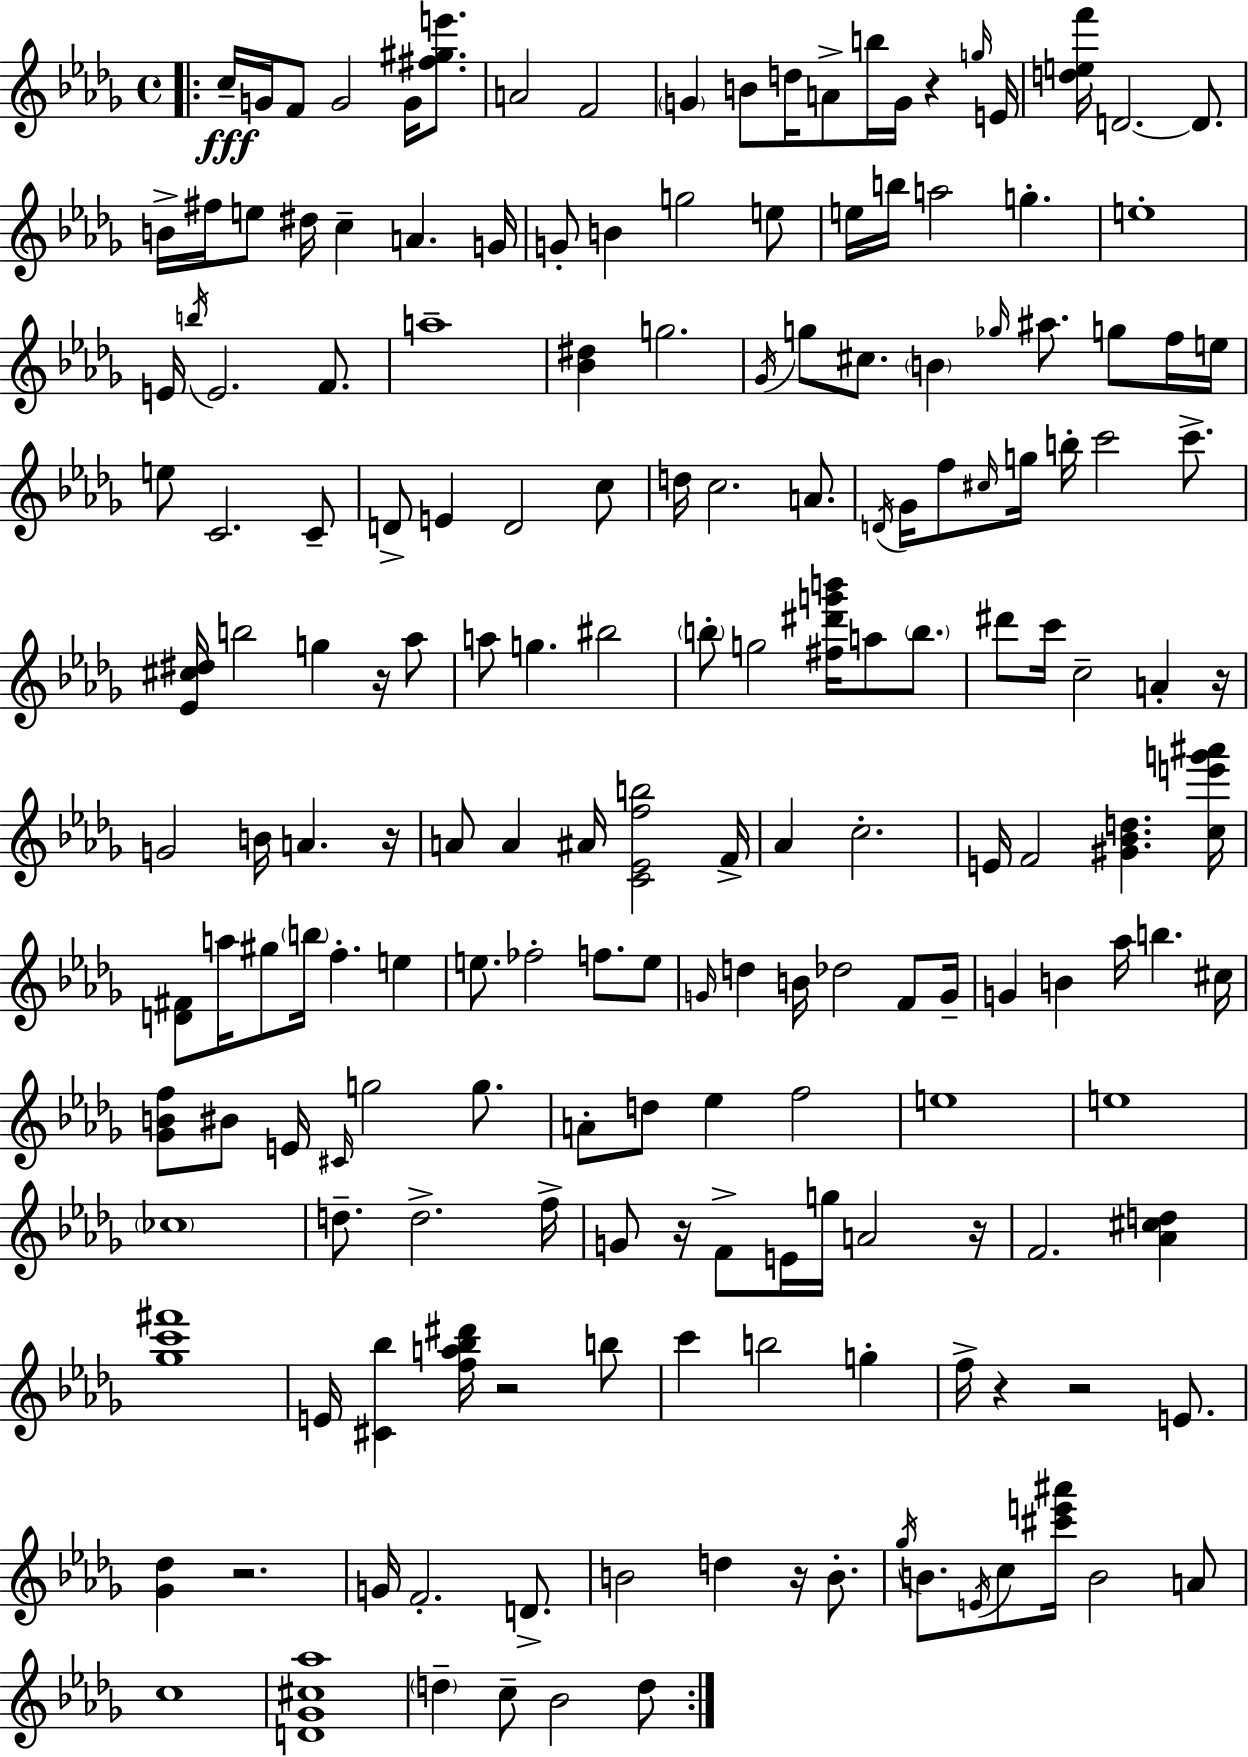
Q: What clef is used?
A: treble